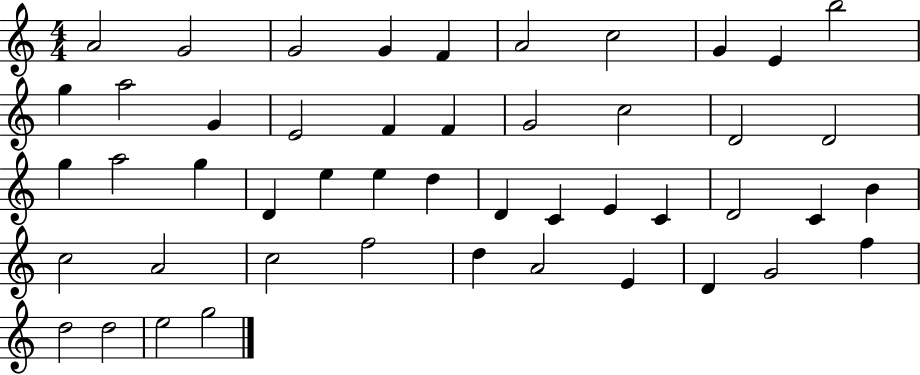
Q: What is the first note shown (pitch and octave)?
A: A4